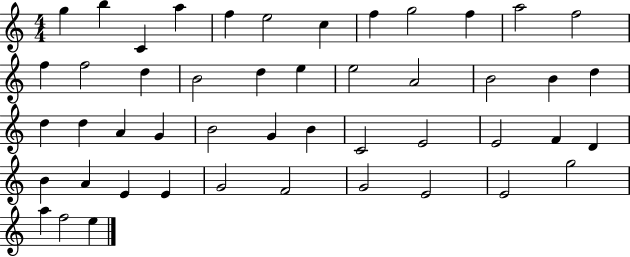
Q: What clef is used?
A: treble